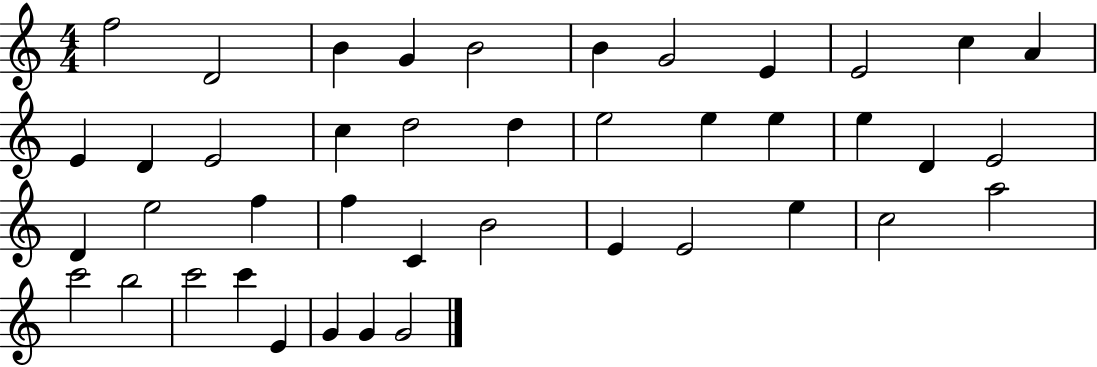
{
  \clef treble
  \numericTimeSignature
  \time 4/4
  \key c \major
  f''2 d'2 | b'4 g'4 b'2 | b'4 g'2 e'4 | e'2 c''4 a'4 | \break e'4 d'4 e'2 | c''4 d''2 d''4 | e''2 e''4 e''4 | e''4 d'4 e'2 | \break d'4 e''2 f''4 | f''4 c'4 b'2 | e'4 e'2 e''4 | c''2 a''2 | \break c'''2 b''2 | c'''2 c'''4 e'4 | g'4 g'4 g'2 | \bar "|."
}